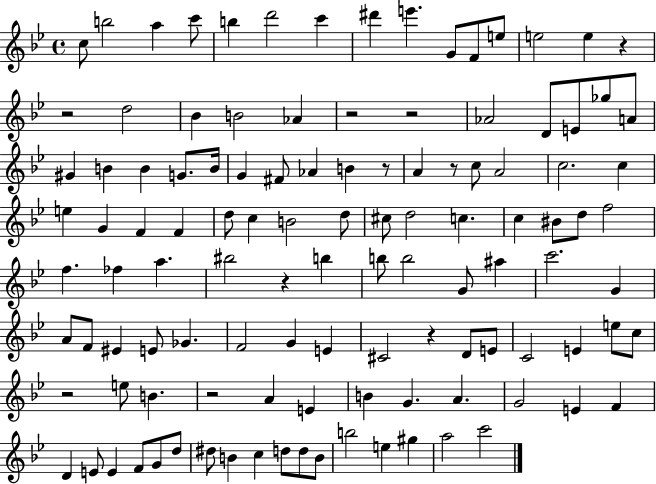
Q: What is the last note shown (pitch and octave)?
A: C6